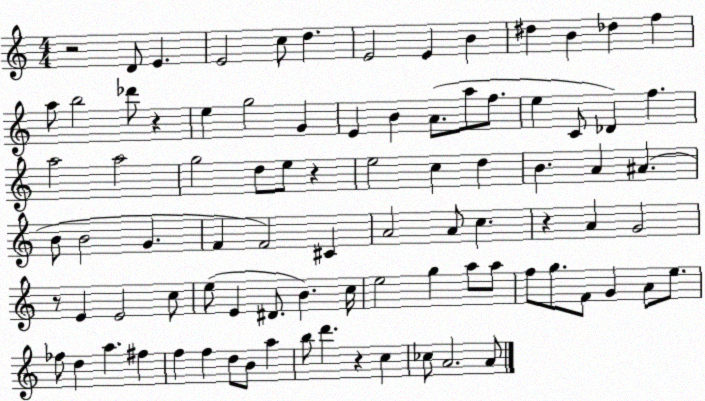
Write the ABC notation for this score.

X:1
T:
M:4/4
L:1/8
K:C
z4 D E3 | E4 c d3 | E4 E2 B2 | ^d2 B2 _d2 f2 |
a b4 _d' z2 | e2 g4 G2 | E2 B2 (A3/2 a f3/2 | e2 C _D2) f3 |
a4 a4 | g4 d e z2 | e4 c2 d2 | B3 A2 (^A3 |
B B4 G3 | F2 F4) ^C2 | A4 A c3 | z2 A2 G4 |
z E2 E4 c | (e E2 ^D3/2 B3) c/2 | e4 g2 a a | f g3/2 F G2 A e3/2 |
_f d2 a3 ^f2 | f2 f2 d B a2 | b d'3 z2 c2 | _c A6 A |]